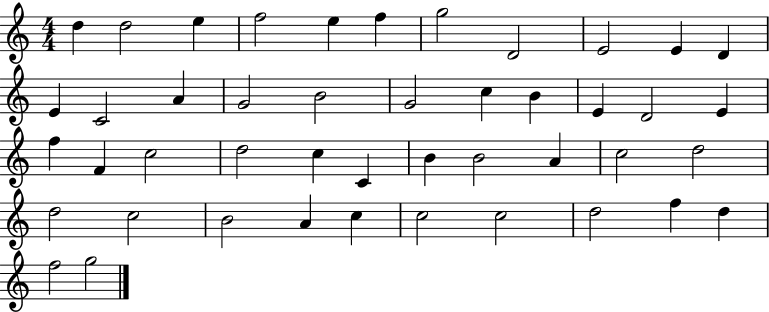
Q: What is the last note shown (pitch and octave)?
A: G5